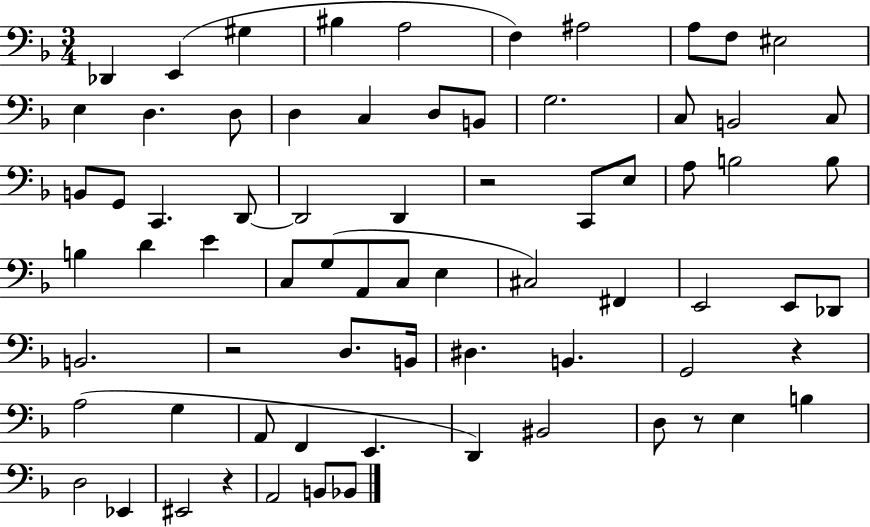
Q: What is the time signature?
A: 3/4